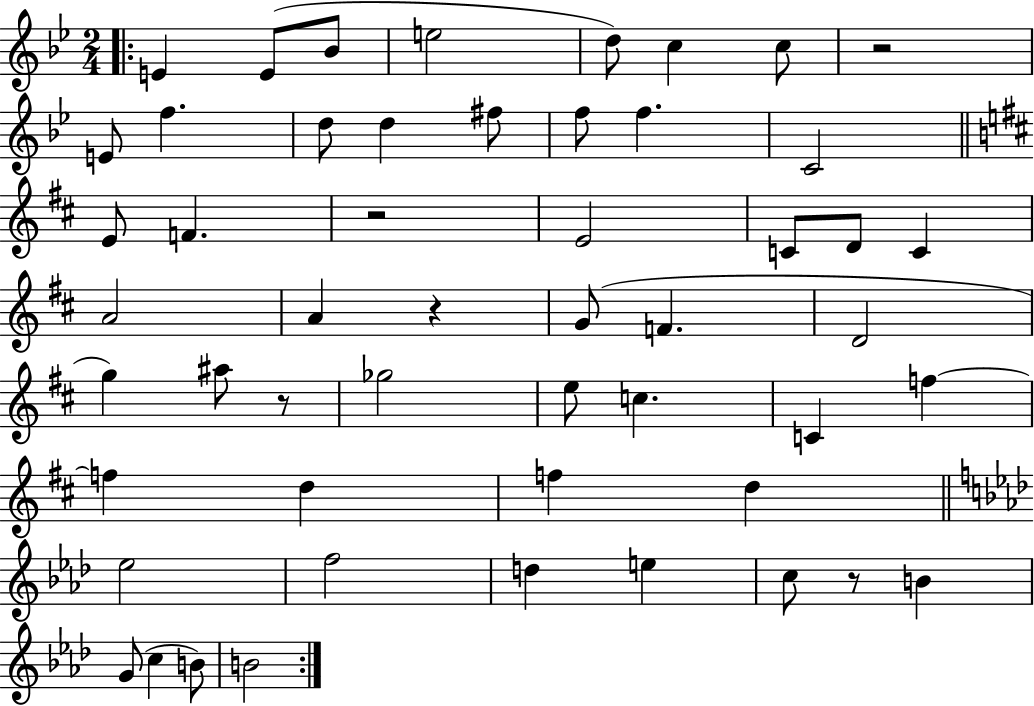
{
  \clef treble
  \numericTimeSignature
  \time 2/4
  \key bes \major
  \repeat volta 2 { \bar ".|:" e'4 e'8( bes'8 | e''2 | d''8) c''4 c''8 | r2 | \break e'8 f''4. | d''8 d''4 fis''8 | f''8 f''4. | c'2 | \break \bar "||" \break \key d \major e'8 f'4. | r2 | e'2 | c'8 d'8 c'4 | \break a'2 | a'4 r4 | g'8( f'4. | d'2 | \break g''4) ais''8 r8 | ges''2 | e''8 c''4. | c'4 f''4~ | \break f''4 d''4 | f''4 d''4 | \bar "||" \break \key aes \major ees''2 | f''2 | d''4 e''4 | c''8 r8 b'4 | \break g'8( c''4 b'8) | b'2 | }
}